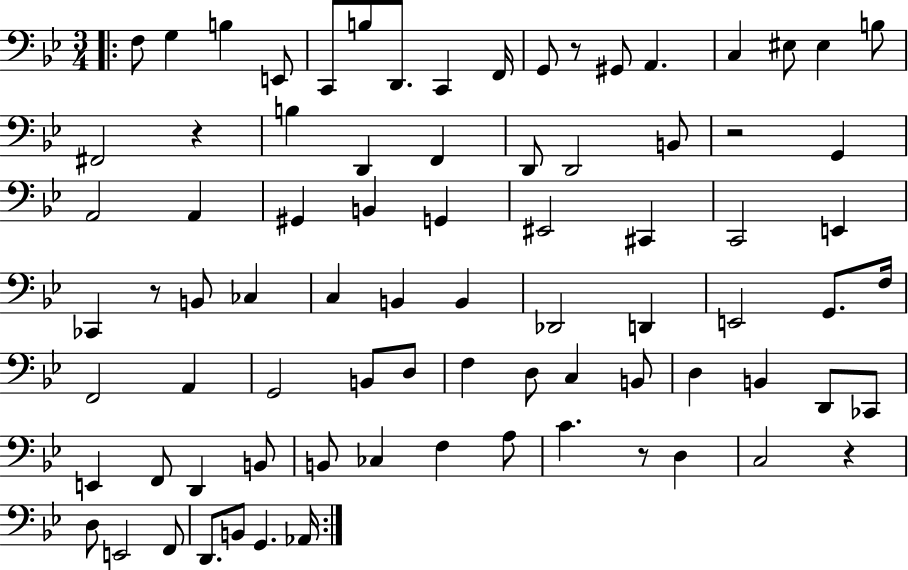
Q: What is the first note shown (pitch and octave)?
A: F3